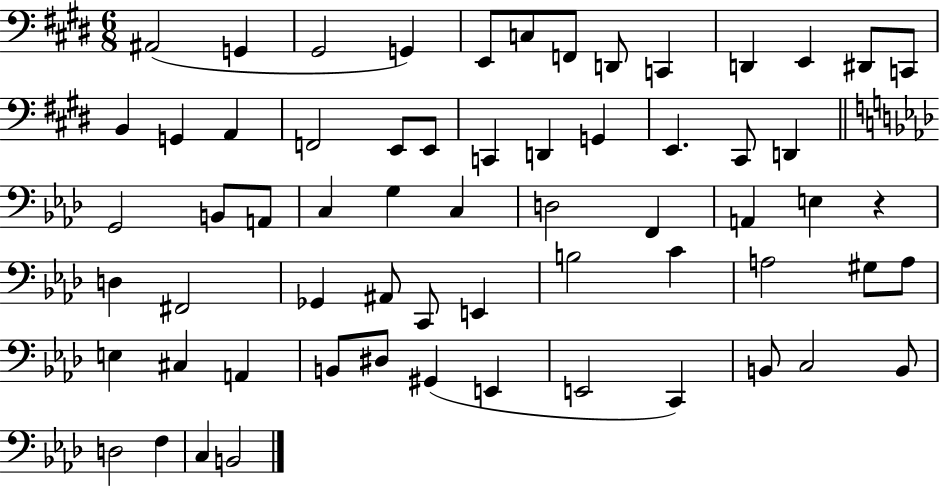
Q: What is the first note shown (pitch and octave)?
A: A#2